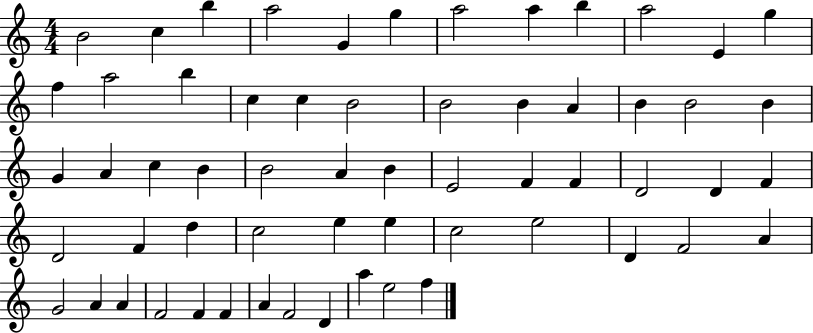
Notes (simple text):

B4/h C5/q B5/q A5/h G4/q G5/q A5/h A5/q B5/q A5/h E4/q G5/q F5/q A5/h B5/q C5/q C5/q B4/h B4/h B4/q A4/q B4/q B4/h B4/q G4/q A4/q C5/q B4/q B4/h A4/q B4/q E4/h F4/q F4/q D4/h D4/q F4/q D4/h F4/q D5/q C5/h E5/q E5/q C5/h E5/h D4/q F4/h A4/q G4/h A4/q A4/q F4/h F4/q F4/q A4/q F4/h D4/q A5/q E5/h F5/q